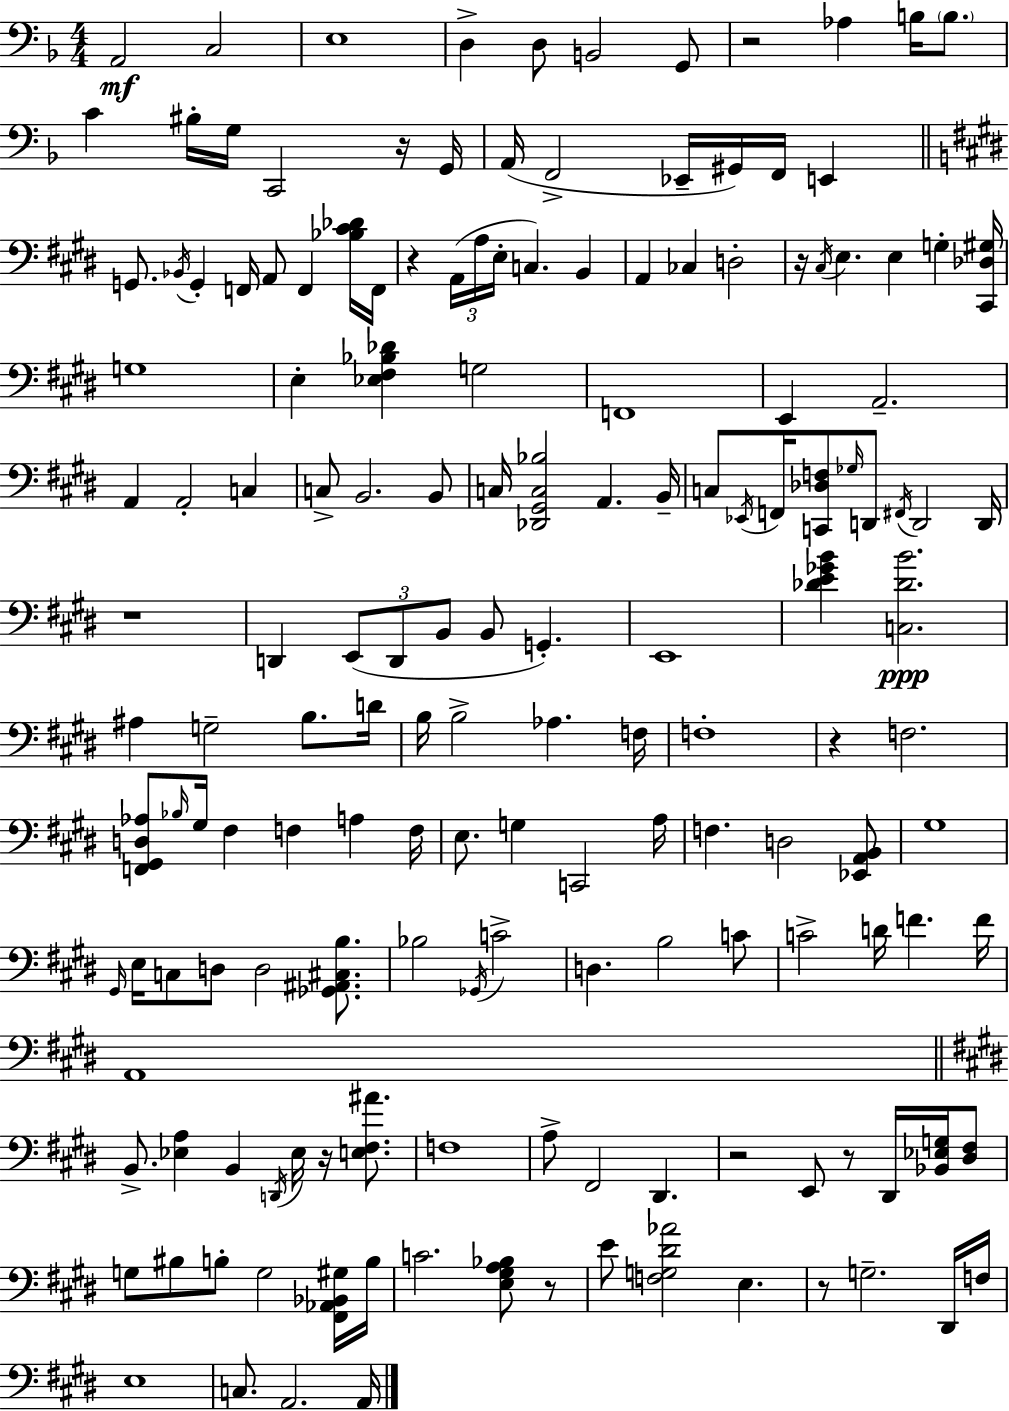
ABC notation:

X:1
T:
M:4/4
L:1/8
K:F clef=bass
!mf!A,,4 C,4 | E,8 | !accent!D,2 D, =B,,4 G,, | z4 _A,2 =B,/2 =B,3/2 |
C2 .^B,/2 G,/2 C,,4 z/2 G,,/2 | (A,,/2 !accent!F,,4 !tenuto!_E,,/2 ^G,,/2) F,,/2 =E,,2 ||
K:E clef=bass
=G,,3/2 {/_B,,/2} .=G,,2 =F,,/2 A,, =F,,2 [_B,C_D]/2 =F,,/2 | z2 (3(A,,/2 A,/2 .E,/2 =C,3) B,,2 | A,,2 _C,2 .=D,4 | z/2 {/C,/2} E,3 E,2 .=G,2 [C,,_D,^G,]/2 |
=G,8 | .E,2 [_E,F,_B,_D]2 =G,4 | =F,,8 | E,,2 !tenuto!A,,6 |
A,,2 .A,,4 =C,2 | !accent!=C, B,,6 B,, | =C,/2 [_D,,G,,=C,_B,]4 A,,3 !tenuto!=B,,/2 | =C, {/_E,,/2} =F,,/2 [=C,,_D,=F,] {_G,/2} =D,, {/^F,,/2} =D,,4 =D,,/2 |
z8 | =D,,2 (3(E,, =D,, B,, B,, .=G,,3) | E,,8 | [_DE_GB]2 !ppp![=C,_DB]6 |
^A,2 !tenuto!=G,4 B,3/2 =D/2 | B,/2 !accent!B,4 _A,3 =F,/2 | .=F,8 | z2 =F,6 |
[=F,,G,,=D,_A,] {_B,/2} G,/2 ^F,2 =F,2 =A,2 =F,/2 | E,3/2 =G,2 =C,,4 A,/2 | =F,3 =D,4 [_E,,A,,B,,] | G,8 |
{G,,/2} E,/2 =C, =D, =D,4 [_G,,^A,,^C,B,]3/2 | _B,4 {/_G,,/2} !accent!=C4 | =D,3 B,4 =C | !accent!=C4 =D/2 =F3 =F/2 |
A,,8 ||
K:E clef=bass
!accent!B,,3/2 [_E,A,]2 B,,2 {/=D,,/2} _E,/2 z/2 [=E,F,^A]3/2 | =F,8 | !accent!A, F,,4 D,,3 | z4 E,, z D,,/2 [_B,,_E,=G,]/2 [D,F,] |
=G, ^B, .=B, =G,4 [F,,_A,,_B,,^G,]/2 =B,/2 | =C6 [E,G,A,_B,] z | E [=F,=G,D_A]4 E,3 | z !tenuto!=G,6 D,,/2 =F,/2 |
E,8 | =C,3/2 A,,6 A,,/2 |]